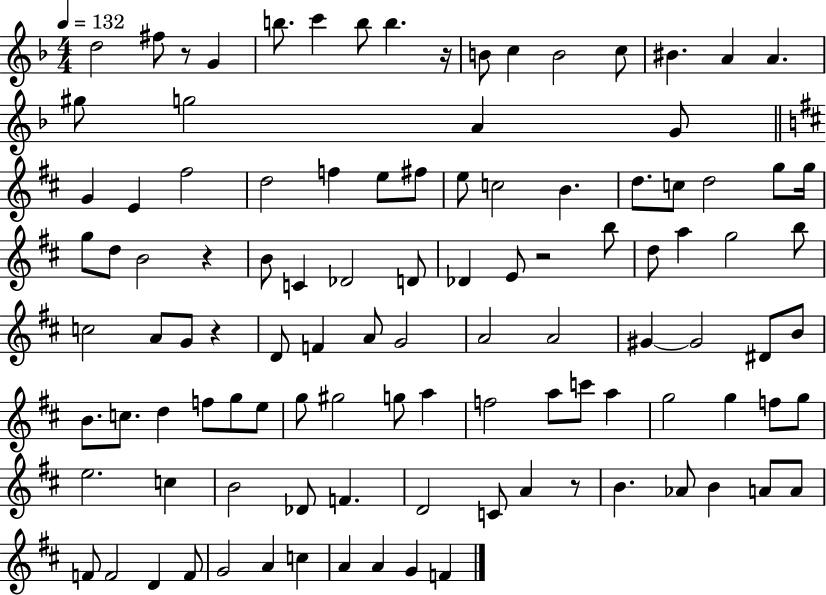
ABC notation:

X:1
T:
M:4/4
L:1/8
Q:1/4=132
K:F
d4 ^f z G2 | =b3/2 c'2 =b =b3 z/2 | =B c2 =B4 c | ^B3 A2 A3 |
^g =g4 A2 =G ||
K:Bm
G2 E2 f4 | d4 =f2 e ^f | e =c4 B3 | d3/2 =c d4 g g/2 |
g d B4 z2 | B =C2 _D4 =D | _D2 E z4 b | d a2 g4 b |
=c4 A G z2 | D =F2 A G4 | A4 A4 | ^G2- ^G4 ^D B |
B3/2 =c3/2 d2 =f g e | g ^g4 =g a2 | =f4 a =c' a2 | g4 g2 =f g |
e6 =c2 | B4 _D =F3 | D4 =C A2 z | B3 _A B2 =A =A |
=F =F4 D2 =F | G4 A2 =c2 | A2 A2 G2 =F2 |]